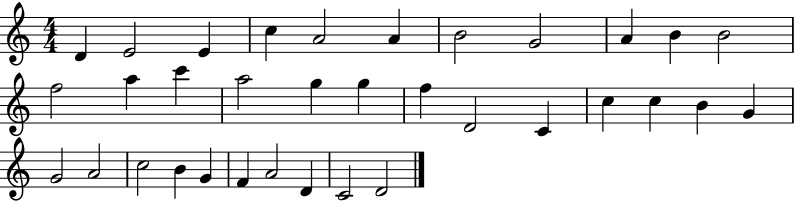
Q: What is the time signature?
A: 4/4